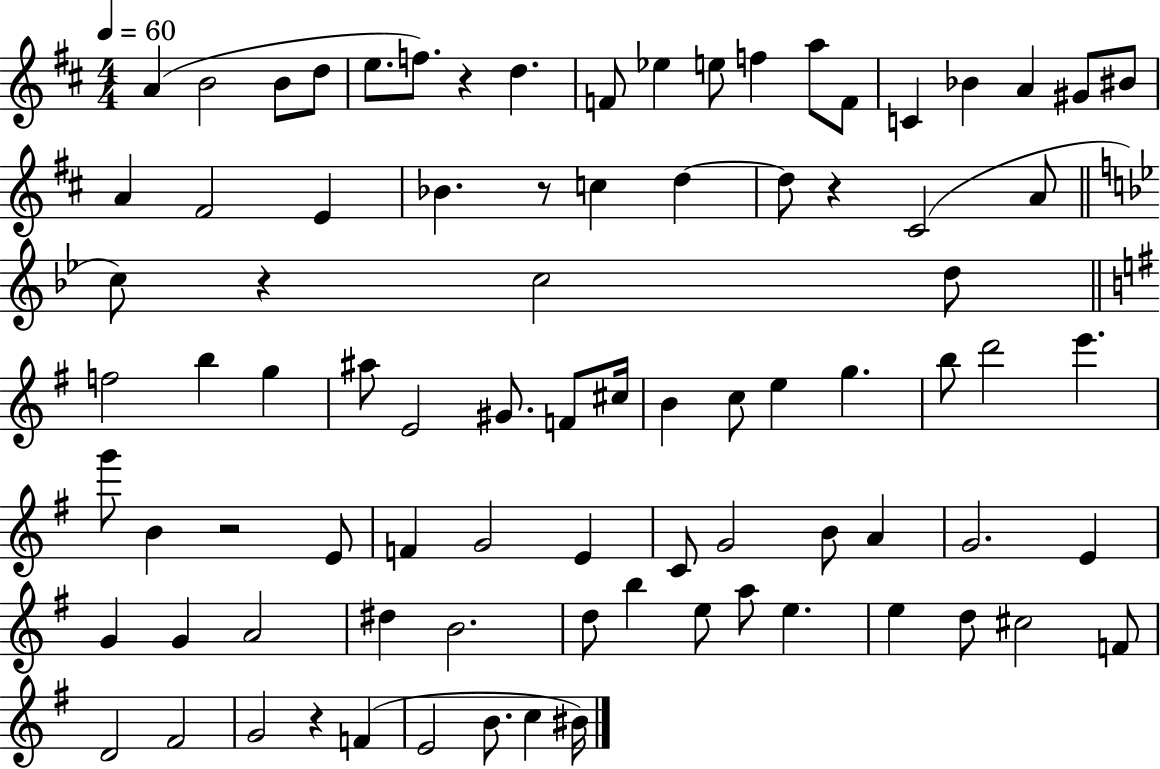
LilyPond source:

{
  \clef treble
  \numericTimeSignature
  \time 4/4
  \key d \major
  \tempo 4 = 60
  a'4( b'2 b'8 d''8 | e''8. f''8.) r4 d''4. | f'8 ees''4 e''8 f''4 a''8 f'8 | c'4 bes'4 a'4 gis'8 bis'8 | \break a'4 fis'2 e'4 | bes'4. r8 c''4 d''4~ | d''8 r4 cis'2( a'8 | \bar "||" \break \key g \minor c''8) r4 c''2 d''8 | \bar "||" \break \key e \minor f''2 b''4 g''4 | ais''8 e'2 gis'8. f'8 cis''16 | b'4 c''8 e''4 g''4. | b''8 d'''2 e'''4. | \break g'''8 b'4 r2 e'8 | f'4 g'2 e'4 | c'8 g'2 b'8 a'4 | g'2. e'4 | \break g'4 g'4 a'2 | dis''4 b'2. | d''8 b''4 e''8 a''8 e''4. | e''4 d''8 cis''2 f'8 | \break d'2 fis'2 | g'2 r4 f'4( | e'2 b'8. c''4 bis'16) | \bar "|."
}